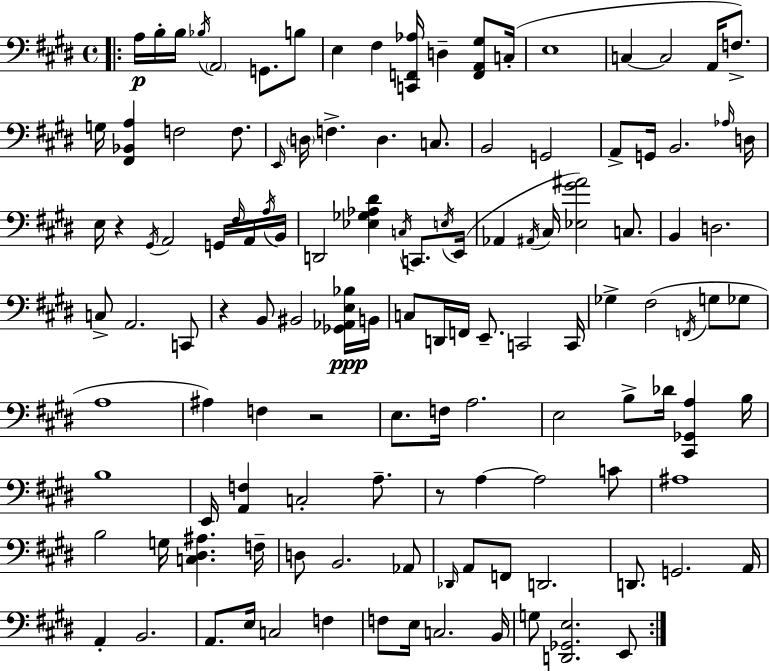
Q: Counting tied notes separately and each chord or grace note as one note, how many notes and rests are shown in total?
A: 124